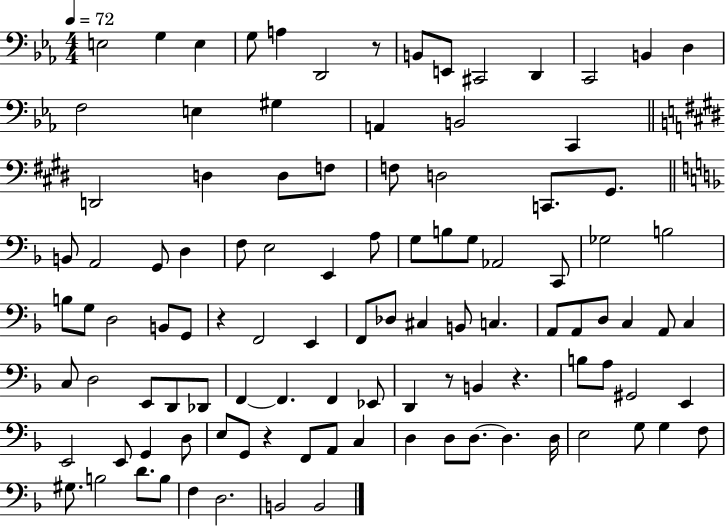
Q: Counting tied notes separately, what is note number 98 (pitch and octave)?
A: F3